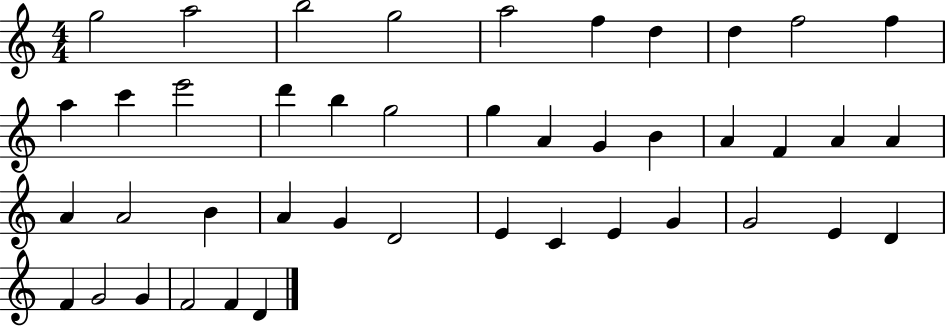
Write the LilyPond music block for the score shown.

{
  \clef treble
  \numericTimeSignature
  \time 4/4
  \key c \major
  g''2 a''2 | b''2 g''2 | a''2 f''4 d''4 | d''4 f''2 f''4 | \break a''4 c'''4 e'''2 | d'''4 b''4 g''2 | g''4 a'4 g'4 b'4 | a'4 f'4 a'4 a'4 | \break a'4 a'2 b'4 | a'4 g'4 d'2 | e'4 c'4 e'4 g'4 | g'2 e'4 d'4 | \break f'4 g'2 g'4 | f'2 f'4 d'4 | \bar "|."
}